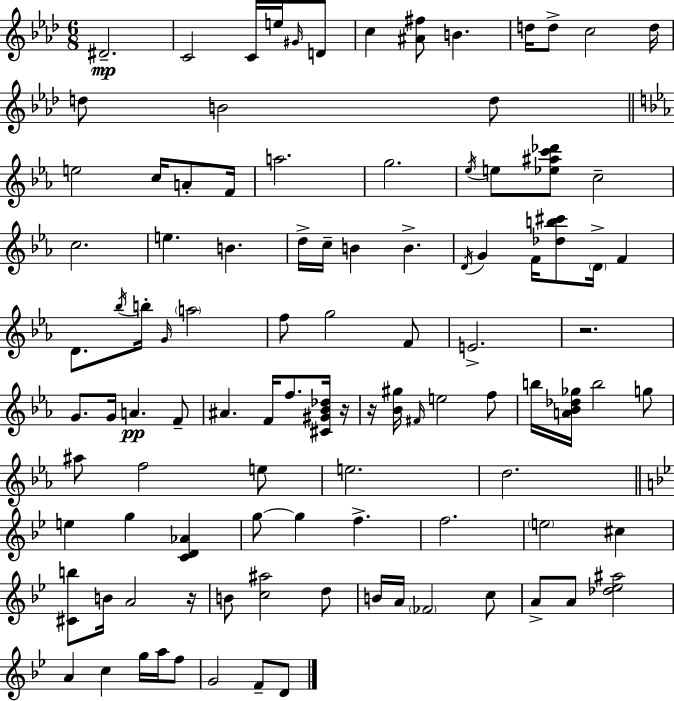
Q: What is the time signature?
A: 6/8